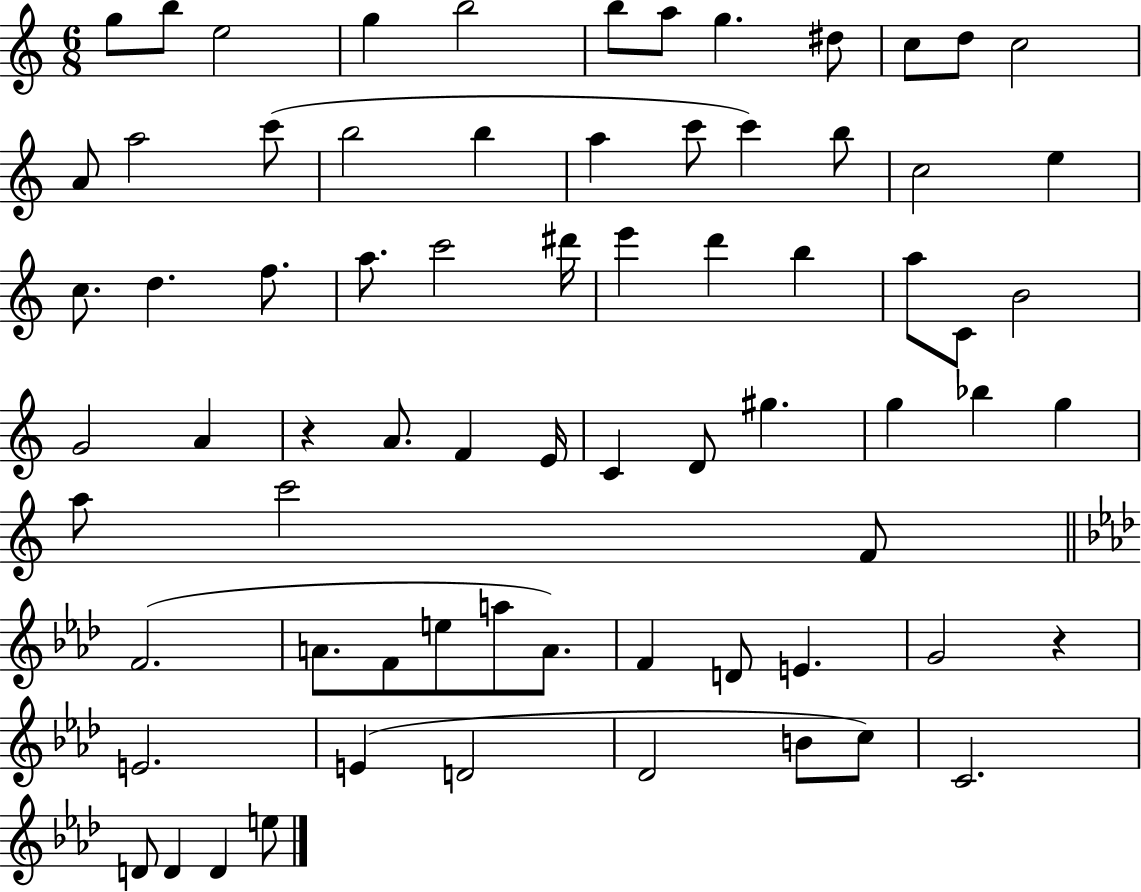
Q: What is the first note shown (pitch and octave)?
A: G5